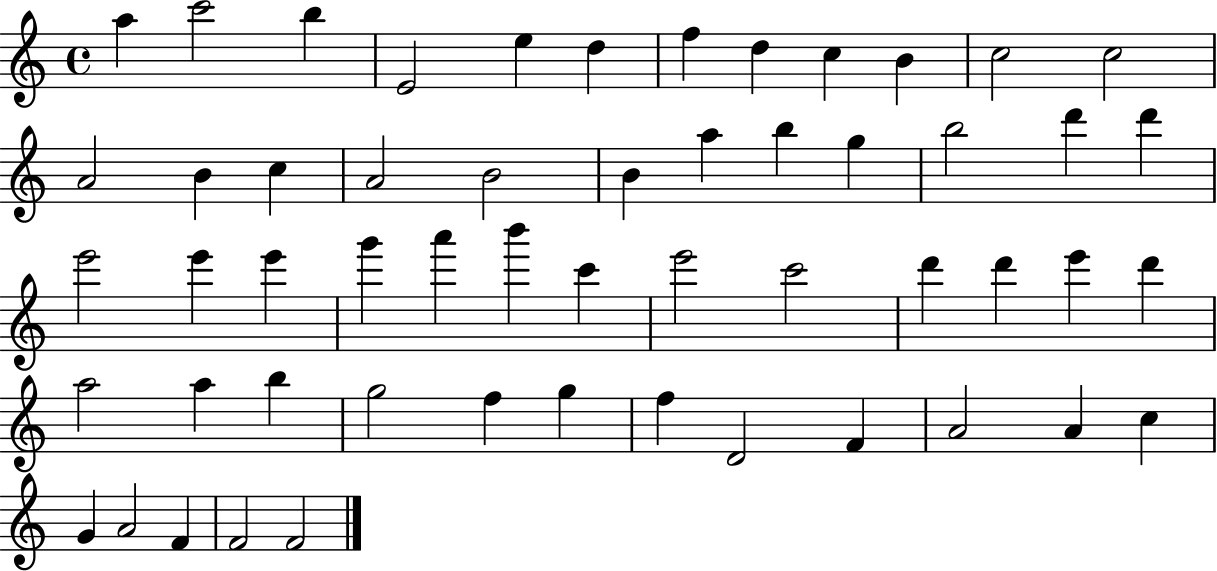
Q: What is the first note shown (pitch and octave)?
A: A5